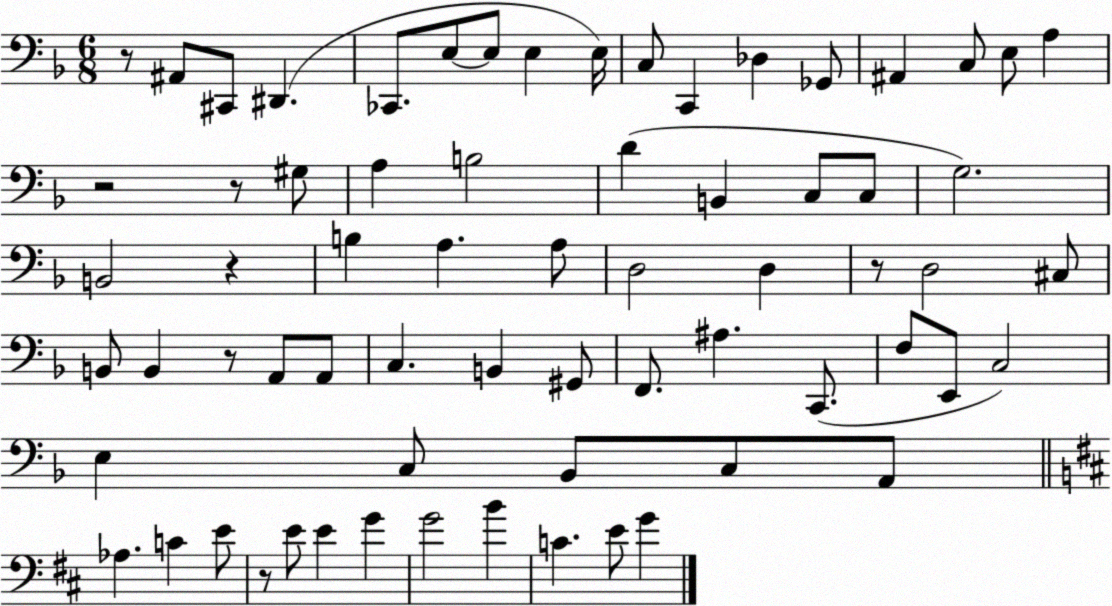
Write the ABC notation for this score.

X:1
T:
M:6/8
L:1/8
K:F clef=bass
z ^A,, ^C,, (^D,,3 | _C,,3/2 E,- E, E,2 E,/2) | C, C,,2 _D,2 _G,, | ^A,,2 C, E, =A,2 |
z4 z ^G, | A,2 =B,4 | (D2 =B,,2 C, C, | G,6) |
=B,,4 z2 | =B,2 A,3 A, | D,4 D,2 | z D,4 ^C, |
=B,, =B,,2 z A,, A,, | C,3 =B,,2 ^G,, | F,,3/2 ^A,3 (C,,3/2 | F, E,, C,4) |
E,2 C, B,, C, A,, ||
K:D clef=bass
_A,3 =C2 E | z E E2 G2 | G4 B2 | =C3 E G2 |]